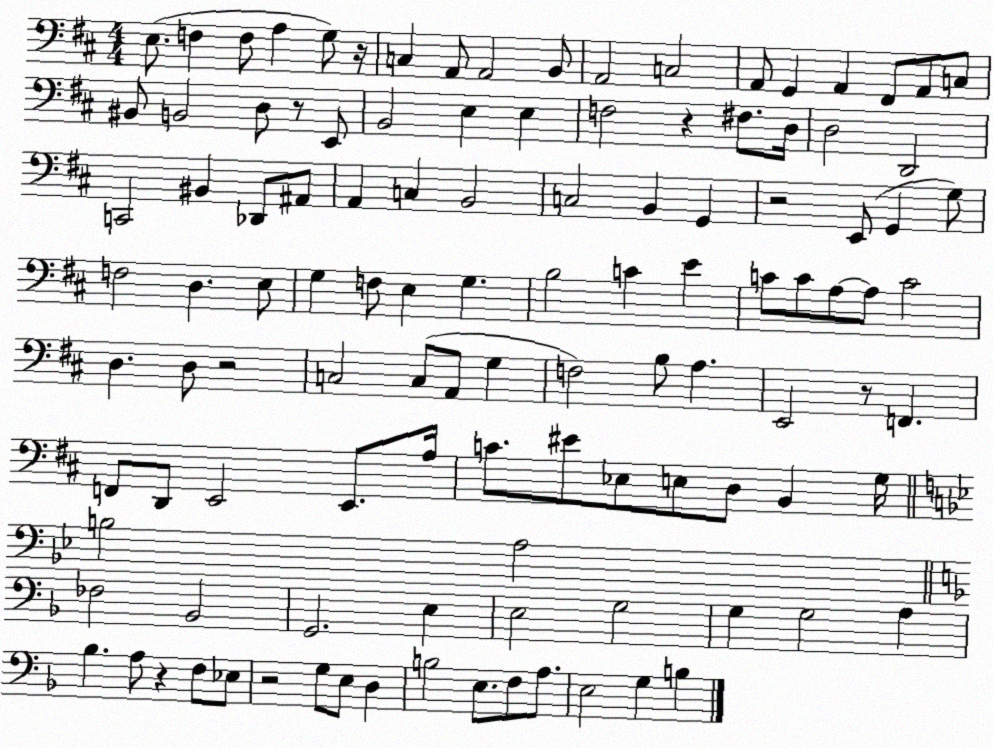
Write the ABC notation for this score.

X:1
T:
M:4/4
L:1/8
K:D clef=bass
(E,3/2 =F,2 =F, A,2 G,) z/2 | =C,2 A,, A,,4 B,, | A,,4 =C,4 | A,, G,,2 A,,2 F,, A,, =C, |
^B,, =B,,4 D, z E,, | B,,4 E,2 E,2 | =F,4 z2 ^F,3/2 D,/2 | D,4 D,,4 |
=C,,4 ^B,,2 _D,, ^A,, | A,,2 =C,2 B,,4 | =C,4 B,,2 G,,2 | z4 (E,, G,,2 G,) |
=F,4 D,3 E, | G,2 =F, E,2 G,3 | B,4 =C2 E2 | =C =C A,- A, =C4 |
D,3 D, z4 | =C,4 (=C, A,, G,2 | =F,4) B, A,3 | E,,4 z =F,,3 |
=F,, D,, E,,4 E,,3/2 A,/2 | =C3/2 ^E _E, =E, D, B,,2 G,/2 ||
K:Bb clef=bass
=B,4 A,4 ||
K:Dm clef=bass
_F,4 B,,4 | G,,6 E,2 | E,4 G,4 | G,2 G,4 A,2 |
B,3 A, z2 F, _E, | z4 G, E, D,2 | =B,4 E,3/2 F, A,3/2 | E,4 G,2 =B,2 |]